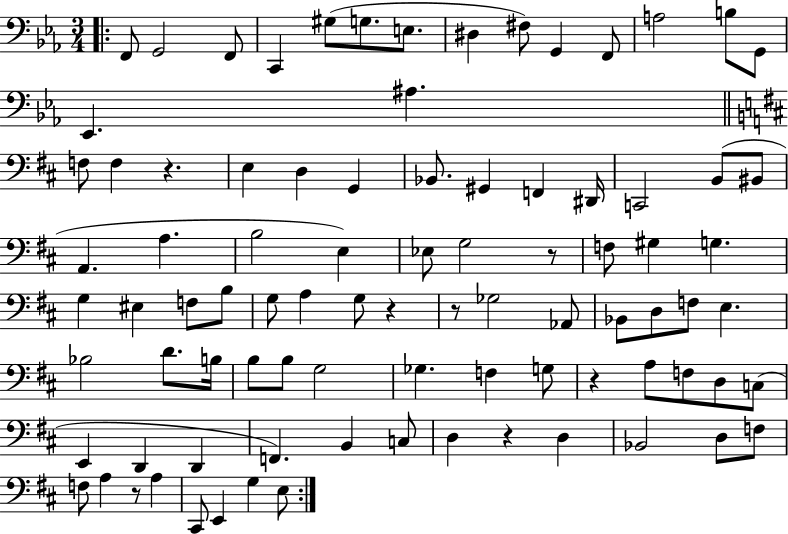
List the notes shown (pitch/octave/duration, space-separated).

F2/e G2/h F2/e C2/q G#3/e G3/e. E3/e. D#3/q F#3/e G2/q F2/e A3/h B3/e G2/e Eb2/q. A#3/q. F3/e F3/q R/q. E3/q D3/q G2/q Bb2/e. G#2/q F2/q D#2/s C2/h B2/e B#2/e A2/q. A3/q. B3/h E3/q Eb3/e G3/h R/e F3/e G#3/q G3/q. G3/q E#3/q F3/e B3/e G3/e A3/q G3/e R/q R/e Gb3/h Ab2/e Bb2/e D3/e F3/e E3/q. Bb3/h D4/e. B3/s B3/e B3/e G3/h Gb3/q. F3/q G3/e R/q A3/e F3/e D3/e C3/e E2/q D2/q D2/q F2/q. B2/q C3/e D3/q R/q D3/q Bb2/h D3/e F3/e F3/e A3/q R/e A3/q C#2/e E2/q G3/q E3/e